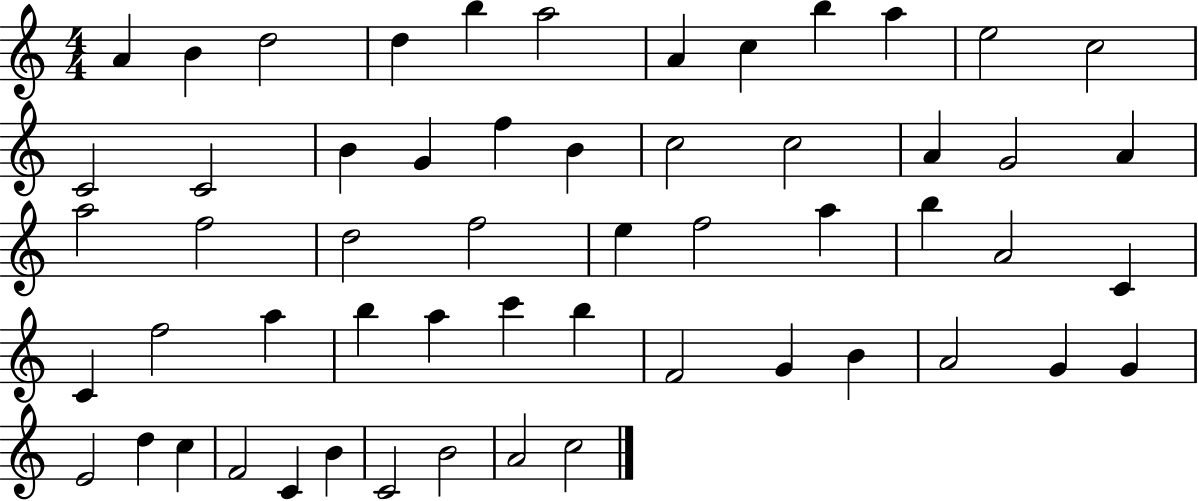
X:1
T:
M:4/4
L:1/8
K:C
A2 B2 d4 | d2 b2 a4 | A2 c2 b2 a2 | e4 c4 |
C4 C4 | B2 G2 f2 B2 | c4 c4 | A2 G4 A2 |
a4 f4 | d4 f4 | e2 f4 a2 | b2 A4 C2 |
C2 f4 a2 | b2 a2 c'2 b2 | F4 G2 B2 | A4 G2 G2 |
E4 d2 c2 | F4 C2 B2 | C4 B4 | A4 c4 |]